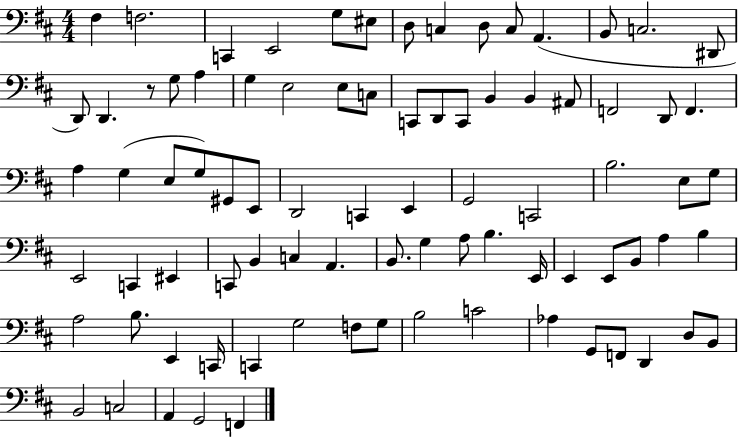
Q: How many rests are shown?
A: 1